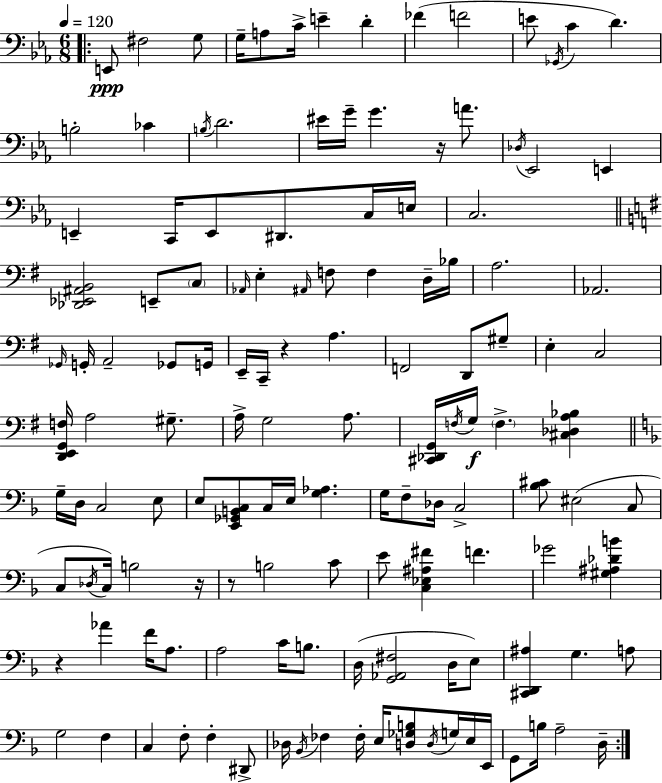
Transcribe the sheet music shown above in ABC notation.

X:1
T:
M:6/8
L:1/8
Q:1/4=120
K:Cm clef=bass
|: !ppp!=E,, ^F,4 G, | !tenuto!G,/2 =A, !accent!C/2 !tenuto!=E2 .D2 | (_F2 =F4 | =E {/_G,,/2} C2 D3) |
.=B,4 _C2 | {/=B,/2} D6 | ^E/2 !tenuto!G/2 G3 z/2 =A3/2 | {/_D,/2} E,,4 =E,,2 |
!tenuto!=E,,2 C,,/2 =E,, ^D,,3/2 C,/2 =E,/2 | C,6 ||
K:Em clef=bass
[_D,,_E,,^A,,B,,]4 !tenuto!=E,, C, | {_A,,/2} .E,2 {^A,,/2} =F, =F,2 !tenuto!D,/2 _B,/2 | A,6 | _A,,6 |
{_G,,/2} .=G,,/2 !tenuto!A,,4 _G,, =G,,/2 | !tenuto!E,,/2 !tenuto!C,,/2 z2 A,3 | =F,,4 D,, !tenuto!^G, | .E,2 C,4 |
[D,,E,,G,,=F,]/2 A,4 !tenuto!^G,3/2 | !accent!A,/2 G,4 A,3/2 | [^C,,_D,,G,,]/2 {/=F,/2} !f!G,/2 !accent!=F,3 [^C,_D,A,_B,]2 ||
K:F clef=bass
!tenuto!G,/2 D,/2 C,4 E, | E, [E,,_G,,=B,,C,] C,/2 E,/2 [=G,_A,]3 | G,/2 !tenuto!F, _D,/2 !accent!C,4 | [B,^C] (^E,4 =C, |
C, {/_D,/2} C,/2) =B,4 z/2 | z =B,4 C | E [C,_E,^A,^F]2 =F3 | _G4 [^G,^A,_D=B]2 |
z2 _A2 F/2 =A,3/2 | A,4 C/2 =B,3/2 | (D,/2 [G,,_A,,^F,]4 D,/2 E,) | [^C,,D,,^A,]2 G,3 =A, |
G,4 F,2 | C,2 .F, .F,2 !accent!^D,, | _D,/2 {/B,,/2} _F,2 ._F,/2 E,/2 [=D,_G,=B,] {/=D,/2} =G,/2 E,/2 E,,/2 | G,, =B,/2 !tenuto!A,4 !tenuto!D,/2 :|